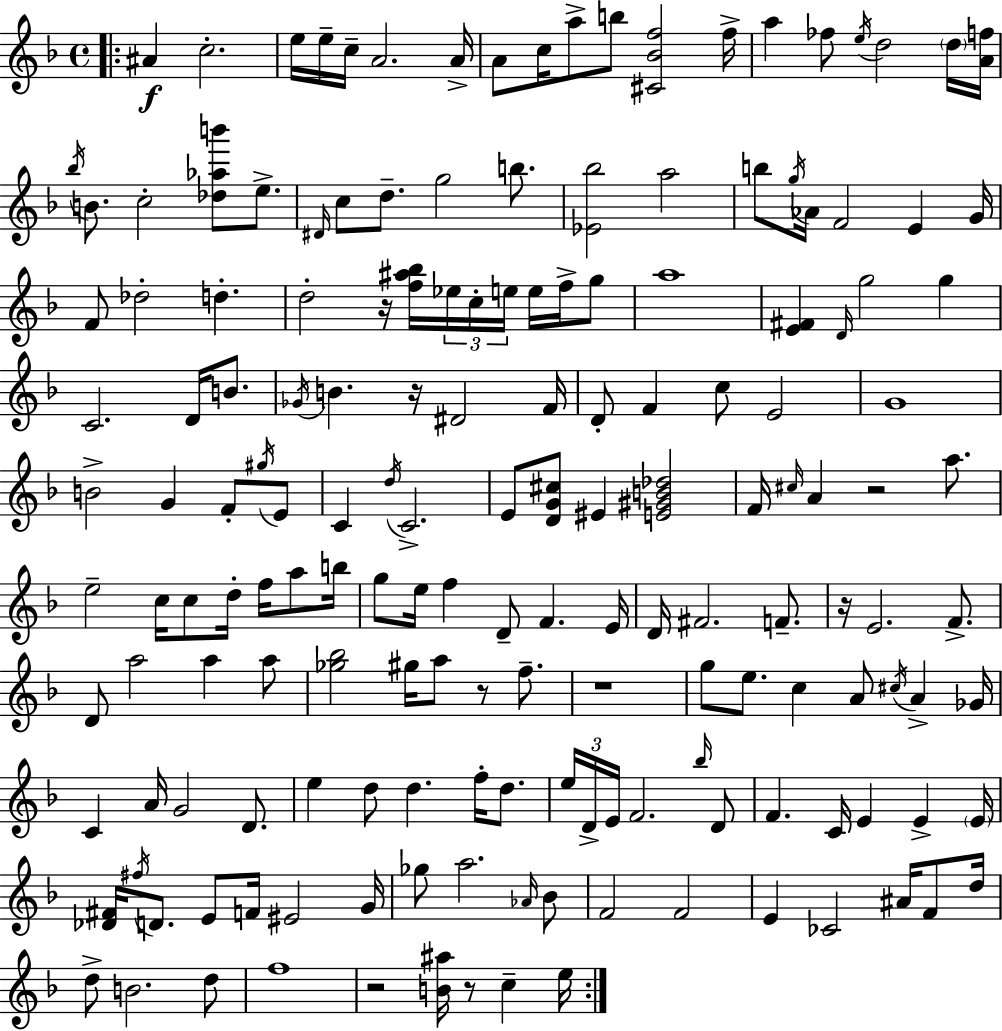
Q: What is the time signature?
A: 4/4